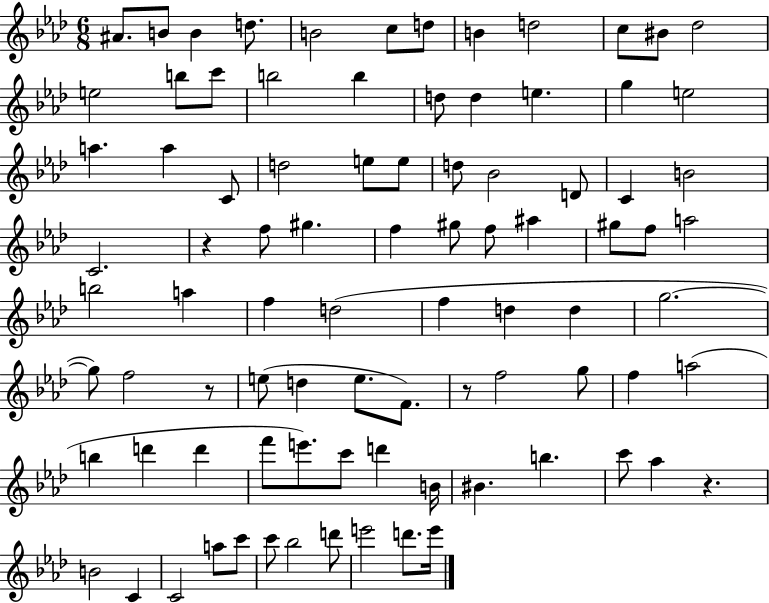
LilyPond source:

{
  \clef treble
  \numericTimeSignature
  \time 6/8
  \key aes \major
  ais'8. b'8 b'4 d''8. | b'2 c''8 d''8 | b'4 d''2 | c''8 bis'8 des''2 | \break e''2 b''8 c'''8 | b''2 b''4 | d''8 d''4 e''4. | g''4 e''2 | \break a''4. a''4 c'8 | d''2 e''8 e''8 | d''8 bes'2 d'8 | c'4 b'2 | \break c'2. | r4 f''8 gis''4. | f''4 gis''8 f''8 ais''4 | gis''8 f''8 a''2 | \break b''2 a''4 | f''4 d''2( | f''4 d''4 d''4 | g''2.~ | \break g''8) f''2 r8 | e''8( d''4 e''8. f'8.) | r8 f''2 g''8 | f''4 a''2( | \break b''4 d'''4 d'''4 | f'''8 e'''8.) c'''8 d'''4 b'16 | bis'4. b''4. | c'''8 aes''4 r4. | \break b'2 c'4 | c'2 a''8 c'''8 | c'''8 bes''2 d'''8 | e'''2 d'''8. e'''16 | \break \bar "|."
}